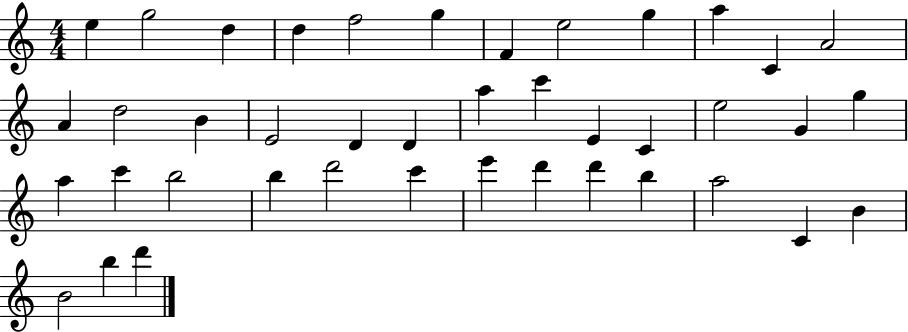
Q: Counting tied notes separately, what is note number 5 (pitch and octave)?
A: F5